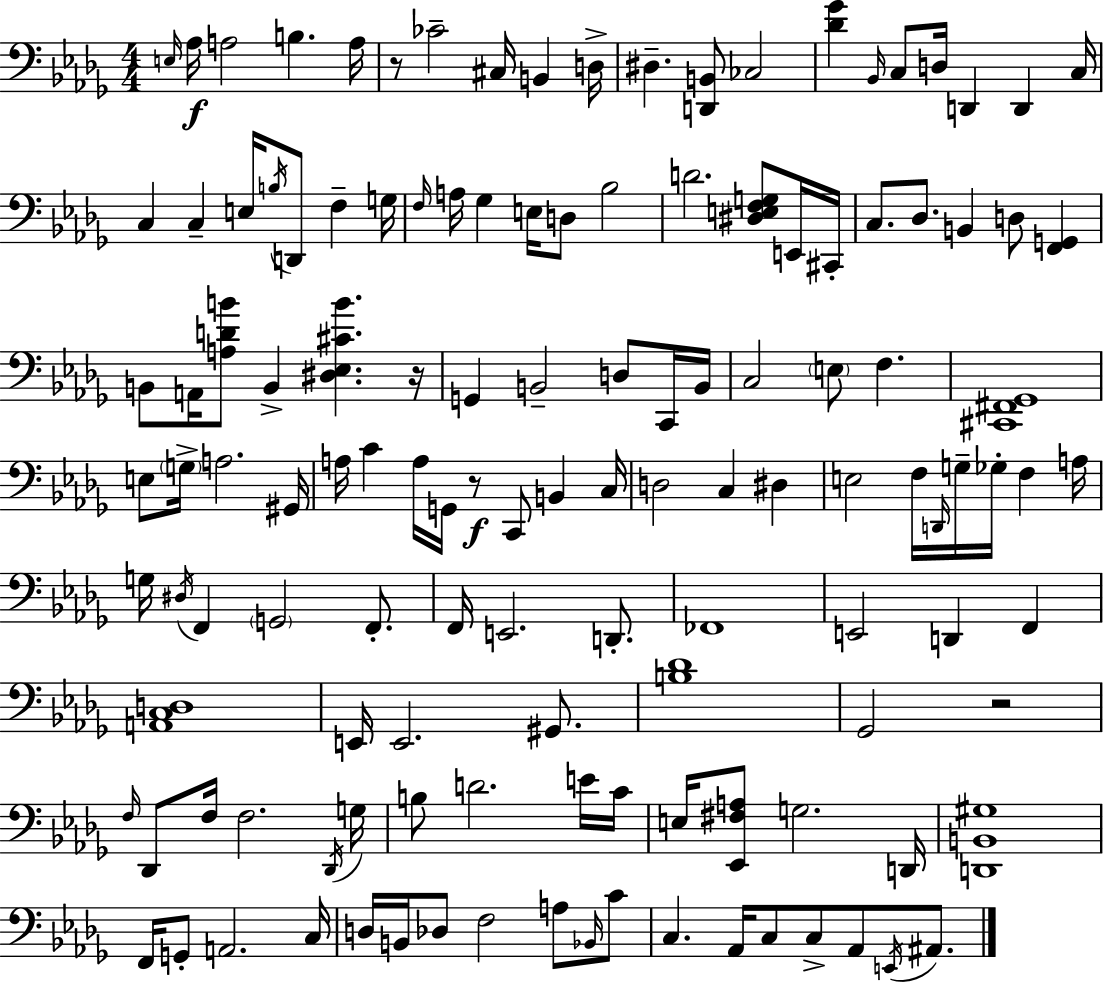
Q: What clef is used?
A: bass